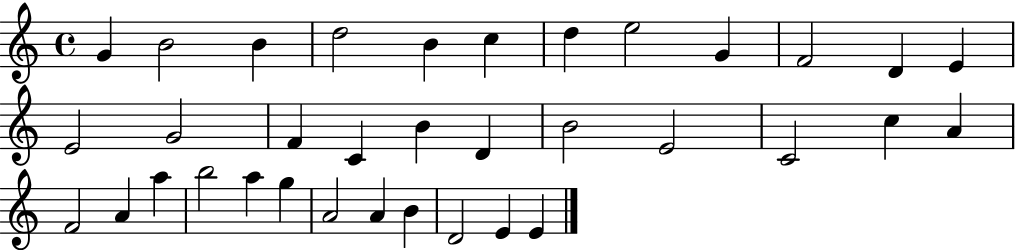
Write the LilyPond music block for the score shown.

{
  \clef treble
  \time 4/4
  \defaultTimeSignature
  \key c \major
  g'4 b'2 b'4 | d''2 b'4 c''4 | d''4 e''2 g'4 | f'2 d'4 e'4 | \break e'2 g'2 | f'4 c'4 b'4 d'4 | b'2 e'2 | c'2 c''4 a'4 | \break f'2 a'4 a''4 | b''2 a''4 g''4 | a'2 a'4 b'4 | d'2 e'4 e'4 | \break \bar "|."
}